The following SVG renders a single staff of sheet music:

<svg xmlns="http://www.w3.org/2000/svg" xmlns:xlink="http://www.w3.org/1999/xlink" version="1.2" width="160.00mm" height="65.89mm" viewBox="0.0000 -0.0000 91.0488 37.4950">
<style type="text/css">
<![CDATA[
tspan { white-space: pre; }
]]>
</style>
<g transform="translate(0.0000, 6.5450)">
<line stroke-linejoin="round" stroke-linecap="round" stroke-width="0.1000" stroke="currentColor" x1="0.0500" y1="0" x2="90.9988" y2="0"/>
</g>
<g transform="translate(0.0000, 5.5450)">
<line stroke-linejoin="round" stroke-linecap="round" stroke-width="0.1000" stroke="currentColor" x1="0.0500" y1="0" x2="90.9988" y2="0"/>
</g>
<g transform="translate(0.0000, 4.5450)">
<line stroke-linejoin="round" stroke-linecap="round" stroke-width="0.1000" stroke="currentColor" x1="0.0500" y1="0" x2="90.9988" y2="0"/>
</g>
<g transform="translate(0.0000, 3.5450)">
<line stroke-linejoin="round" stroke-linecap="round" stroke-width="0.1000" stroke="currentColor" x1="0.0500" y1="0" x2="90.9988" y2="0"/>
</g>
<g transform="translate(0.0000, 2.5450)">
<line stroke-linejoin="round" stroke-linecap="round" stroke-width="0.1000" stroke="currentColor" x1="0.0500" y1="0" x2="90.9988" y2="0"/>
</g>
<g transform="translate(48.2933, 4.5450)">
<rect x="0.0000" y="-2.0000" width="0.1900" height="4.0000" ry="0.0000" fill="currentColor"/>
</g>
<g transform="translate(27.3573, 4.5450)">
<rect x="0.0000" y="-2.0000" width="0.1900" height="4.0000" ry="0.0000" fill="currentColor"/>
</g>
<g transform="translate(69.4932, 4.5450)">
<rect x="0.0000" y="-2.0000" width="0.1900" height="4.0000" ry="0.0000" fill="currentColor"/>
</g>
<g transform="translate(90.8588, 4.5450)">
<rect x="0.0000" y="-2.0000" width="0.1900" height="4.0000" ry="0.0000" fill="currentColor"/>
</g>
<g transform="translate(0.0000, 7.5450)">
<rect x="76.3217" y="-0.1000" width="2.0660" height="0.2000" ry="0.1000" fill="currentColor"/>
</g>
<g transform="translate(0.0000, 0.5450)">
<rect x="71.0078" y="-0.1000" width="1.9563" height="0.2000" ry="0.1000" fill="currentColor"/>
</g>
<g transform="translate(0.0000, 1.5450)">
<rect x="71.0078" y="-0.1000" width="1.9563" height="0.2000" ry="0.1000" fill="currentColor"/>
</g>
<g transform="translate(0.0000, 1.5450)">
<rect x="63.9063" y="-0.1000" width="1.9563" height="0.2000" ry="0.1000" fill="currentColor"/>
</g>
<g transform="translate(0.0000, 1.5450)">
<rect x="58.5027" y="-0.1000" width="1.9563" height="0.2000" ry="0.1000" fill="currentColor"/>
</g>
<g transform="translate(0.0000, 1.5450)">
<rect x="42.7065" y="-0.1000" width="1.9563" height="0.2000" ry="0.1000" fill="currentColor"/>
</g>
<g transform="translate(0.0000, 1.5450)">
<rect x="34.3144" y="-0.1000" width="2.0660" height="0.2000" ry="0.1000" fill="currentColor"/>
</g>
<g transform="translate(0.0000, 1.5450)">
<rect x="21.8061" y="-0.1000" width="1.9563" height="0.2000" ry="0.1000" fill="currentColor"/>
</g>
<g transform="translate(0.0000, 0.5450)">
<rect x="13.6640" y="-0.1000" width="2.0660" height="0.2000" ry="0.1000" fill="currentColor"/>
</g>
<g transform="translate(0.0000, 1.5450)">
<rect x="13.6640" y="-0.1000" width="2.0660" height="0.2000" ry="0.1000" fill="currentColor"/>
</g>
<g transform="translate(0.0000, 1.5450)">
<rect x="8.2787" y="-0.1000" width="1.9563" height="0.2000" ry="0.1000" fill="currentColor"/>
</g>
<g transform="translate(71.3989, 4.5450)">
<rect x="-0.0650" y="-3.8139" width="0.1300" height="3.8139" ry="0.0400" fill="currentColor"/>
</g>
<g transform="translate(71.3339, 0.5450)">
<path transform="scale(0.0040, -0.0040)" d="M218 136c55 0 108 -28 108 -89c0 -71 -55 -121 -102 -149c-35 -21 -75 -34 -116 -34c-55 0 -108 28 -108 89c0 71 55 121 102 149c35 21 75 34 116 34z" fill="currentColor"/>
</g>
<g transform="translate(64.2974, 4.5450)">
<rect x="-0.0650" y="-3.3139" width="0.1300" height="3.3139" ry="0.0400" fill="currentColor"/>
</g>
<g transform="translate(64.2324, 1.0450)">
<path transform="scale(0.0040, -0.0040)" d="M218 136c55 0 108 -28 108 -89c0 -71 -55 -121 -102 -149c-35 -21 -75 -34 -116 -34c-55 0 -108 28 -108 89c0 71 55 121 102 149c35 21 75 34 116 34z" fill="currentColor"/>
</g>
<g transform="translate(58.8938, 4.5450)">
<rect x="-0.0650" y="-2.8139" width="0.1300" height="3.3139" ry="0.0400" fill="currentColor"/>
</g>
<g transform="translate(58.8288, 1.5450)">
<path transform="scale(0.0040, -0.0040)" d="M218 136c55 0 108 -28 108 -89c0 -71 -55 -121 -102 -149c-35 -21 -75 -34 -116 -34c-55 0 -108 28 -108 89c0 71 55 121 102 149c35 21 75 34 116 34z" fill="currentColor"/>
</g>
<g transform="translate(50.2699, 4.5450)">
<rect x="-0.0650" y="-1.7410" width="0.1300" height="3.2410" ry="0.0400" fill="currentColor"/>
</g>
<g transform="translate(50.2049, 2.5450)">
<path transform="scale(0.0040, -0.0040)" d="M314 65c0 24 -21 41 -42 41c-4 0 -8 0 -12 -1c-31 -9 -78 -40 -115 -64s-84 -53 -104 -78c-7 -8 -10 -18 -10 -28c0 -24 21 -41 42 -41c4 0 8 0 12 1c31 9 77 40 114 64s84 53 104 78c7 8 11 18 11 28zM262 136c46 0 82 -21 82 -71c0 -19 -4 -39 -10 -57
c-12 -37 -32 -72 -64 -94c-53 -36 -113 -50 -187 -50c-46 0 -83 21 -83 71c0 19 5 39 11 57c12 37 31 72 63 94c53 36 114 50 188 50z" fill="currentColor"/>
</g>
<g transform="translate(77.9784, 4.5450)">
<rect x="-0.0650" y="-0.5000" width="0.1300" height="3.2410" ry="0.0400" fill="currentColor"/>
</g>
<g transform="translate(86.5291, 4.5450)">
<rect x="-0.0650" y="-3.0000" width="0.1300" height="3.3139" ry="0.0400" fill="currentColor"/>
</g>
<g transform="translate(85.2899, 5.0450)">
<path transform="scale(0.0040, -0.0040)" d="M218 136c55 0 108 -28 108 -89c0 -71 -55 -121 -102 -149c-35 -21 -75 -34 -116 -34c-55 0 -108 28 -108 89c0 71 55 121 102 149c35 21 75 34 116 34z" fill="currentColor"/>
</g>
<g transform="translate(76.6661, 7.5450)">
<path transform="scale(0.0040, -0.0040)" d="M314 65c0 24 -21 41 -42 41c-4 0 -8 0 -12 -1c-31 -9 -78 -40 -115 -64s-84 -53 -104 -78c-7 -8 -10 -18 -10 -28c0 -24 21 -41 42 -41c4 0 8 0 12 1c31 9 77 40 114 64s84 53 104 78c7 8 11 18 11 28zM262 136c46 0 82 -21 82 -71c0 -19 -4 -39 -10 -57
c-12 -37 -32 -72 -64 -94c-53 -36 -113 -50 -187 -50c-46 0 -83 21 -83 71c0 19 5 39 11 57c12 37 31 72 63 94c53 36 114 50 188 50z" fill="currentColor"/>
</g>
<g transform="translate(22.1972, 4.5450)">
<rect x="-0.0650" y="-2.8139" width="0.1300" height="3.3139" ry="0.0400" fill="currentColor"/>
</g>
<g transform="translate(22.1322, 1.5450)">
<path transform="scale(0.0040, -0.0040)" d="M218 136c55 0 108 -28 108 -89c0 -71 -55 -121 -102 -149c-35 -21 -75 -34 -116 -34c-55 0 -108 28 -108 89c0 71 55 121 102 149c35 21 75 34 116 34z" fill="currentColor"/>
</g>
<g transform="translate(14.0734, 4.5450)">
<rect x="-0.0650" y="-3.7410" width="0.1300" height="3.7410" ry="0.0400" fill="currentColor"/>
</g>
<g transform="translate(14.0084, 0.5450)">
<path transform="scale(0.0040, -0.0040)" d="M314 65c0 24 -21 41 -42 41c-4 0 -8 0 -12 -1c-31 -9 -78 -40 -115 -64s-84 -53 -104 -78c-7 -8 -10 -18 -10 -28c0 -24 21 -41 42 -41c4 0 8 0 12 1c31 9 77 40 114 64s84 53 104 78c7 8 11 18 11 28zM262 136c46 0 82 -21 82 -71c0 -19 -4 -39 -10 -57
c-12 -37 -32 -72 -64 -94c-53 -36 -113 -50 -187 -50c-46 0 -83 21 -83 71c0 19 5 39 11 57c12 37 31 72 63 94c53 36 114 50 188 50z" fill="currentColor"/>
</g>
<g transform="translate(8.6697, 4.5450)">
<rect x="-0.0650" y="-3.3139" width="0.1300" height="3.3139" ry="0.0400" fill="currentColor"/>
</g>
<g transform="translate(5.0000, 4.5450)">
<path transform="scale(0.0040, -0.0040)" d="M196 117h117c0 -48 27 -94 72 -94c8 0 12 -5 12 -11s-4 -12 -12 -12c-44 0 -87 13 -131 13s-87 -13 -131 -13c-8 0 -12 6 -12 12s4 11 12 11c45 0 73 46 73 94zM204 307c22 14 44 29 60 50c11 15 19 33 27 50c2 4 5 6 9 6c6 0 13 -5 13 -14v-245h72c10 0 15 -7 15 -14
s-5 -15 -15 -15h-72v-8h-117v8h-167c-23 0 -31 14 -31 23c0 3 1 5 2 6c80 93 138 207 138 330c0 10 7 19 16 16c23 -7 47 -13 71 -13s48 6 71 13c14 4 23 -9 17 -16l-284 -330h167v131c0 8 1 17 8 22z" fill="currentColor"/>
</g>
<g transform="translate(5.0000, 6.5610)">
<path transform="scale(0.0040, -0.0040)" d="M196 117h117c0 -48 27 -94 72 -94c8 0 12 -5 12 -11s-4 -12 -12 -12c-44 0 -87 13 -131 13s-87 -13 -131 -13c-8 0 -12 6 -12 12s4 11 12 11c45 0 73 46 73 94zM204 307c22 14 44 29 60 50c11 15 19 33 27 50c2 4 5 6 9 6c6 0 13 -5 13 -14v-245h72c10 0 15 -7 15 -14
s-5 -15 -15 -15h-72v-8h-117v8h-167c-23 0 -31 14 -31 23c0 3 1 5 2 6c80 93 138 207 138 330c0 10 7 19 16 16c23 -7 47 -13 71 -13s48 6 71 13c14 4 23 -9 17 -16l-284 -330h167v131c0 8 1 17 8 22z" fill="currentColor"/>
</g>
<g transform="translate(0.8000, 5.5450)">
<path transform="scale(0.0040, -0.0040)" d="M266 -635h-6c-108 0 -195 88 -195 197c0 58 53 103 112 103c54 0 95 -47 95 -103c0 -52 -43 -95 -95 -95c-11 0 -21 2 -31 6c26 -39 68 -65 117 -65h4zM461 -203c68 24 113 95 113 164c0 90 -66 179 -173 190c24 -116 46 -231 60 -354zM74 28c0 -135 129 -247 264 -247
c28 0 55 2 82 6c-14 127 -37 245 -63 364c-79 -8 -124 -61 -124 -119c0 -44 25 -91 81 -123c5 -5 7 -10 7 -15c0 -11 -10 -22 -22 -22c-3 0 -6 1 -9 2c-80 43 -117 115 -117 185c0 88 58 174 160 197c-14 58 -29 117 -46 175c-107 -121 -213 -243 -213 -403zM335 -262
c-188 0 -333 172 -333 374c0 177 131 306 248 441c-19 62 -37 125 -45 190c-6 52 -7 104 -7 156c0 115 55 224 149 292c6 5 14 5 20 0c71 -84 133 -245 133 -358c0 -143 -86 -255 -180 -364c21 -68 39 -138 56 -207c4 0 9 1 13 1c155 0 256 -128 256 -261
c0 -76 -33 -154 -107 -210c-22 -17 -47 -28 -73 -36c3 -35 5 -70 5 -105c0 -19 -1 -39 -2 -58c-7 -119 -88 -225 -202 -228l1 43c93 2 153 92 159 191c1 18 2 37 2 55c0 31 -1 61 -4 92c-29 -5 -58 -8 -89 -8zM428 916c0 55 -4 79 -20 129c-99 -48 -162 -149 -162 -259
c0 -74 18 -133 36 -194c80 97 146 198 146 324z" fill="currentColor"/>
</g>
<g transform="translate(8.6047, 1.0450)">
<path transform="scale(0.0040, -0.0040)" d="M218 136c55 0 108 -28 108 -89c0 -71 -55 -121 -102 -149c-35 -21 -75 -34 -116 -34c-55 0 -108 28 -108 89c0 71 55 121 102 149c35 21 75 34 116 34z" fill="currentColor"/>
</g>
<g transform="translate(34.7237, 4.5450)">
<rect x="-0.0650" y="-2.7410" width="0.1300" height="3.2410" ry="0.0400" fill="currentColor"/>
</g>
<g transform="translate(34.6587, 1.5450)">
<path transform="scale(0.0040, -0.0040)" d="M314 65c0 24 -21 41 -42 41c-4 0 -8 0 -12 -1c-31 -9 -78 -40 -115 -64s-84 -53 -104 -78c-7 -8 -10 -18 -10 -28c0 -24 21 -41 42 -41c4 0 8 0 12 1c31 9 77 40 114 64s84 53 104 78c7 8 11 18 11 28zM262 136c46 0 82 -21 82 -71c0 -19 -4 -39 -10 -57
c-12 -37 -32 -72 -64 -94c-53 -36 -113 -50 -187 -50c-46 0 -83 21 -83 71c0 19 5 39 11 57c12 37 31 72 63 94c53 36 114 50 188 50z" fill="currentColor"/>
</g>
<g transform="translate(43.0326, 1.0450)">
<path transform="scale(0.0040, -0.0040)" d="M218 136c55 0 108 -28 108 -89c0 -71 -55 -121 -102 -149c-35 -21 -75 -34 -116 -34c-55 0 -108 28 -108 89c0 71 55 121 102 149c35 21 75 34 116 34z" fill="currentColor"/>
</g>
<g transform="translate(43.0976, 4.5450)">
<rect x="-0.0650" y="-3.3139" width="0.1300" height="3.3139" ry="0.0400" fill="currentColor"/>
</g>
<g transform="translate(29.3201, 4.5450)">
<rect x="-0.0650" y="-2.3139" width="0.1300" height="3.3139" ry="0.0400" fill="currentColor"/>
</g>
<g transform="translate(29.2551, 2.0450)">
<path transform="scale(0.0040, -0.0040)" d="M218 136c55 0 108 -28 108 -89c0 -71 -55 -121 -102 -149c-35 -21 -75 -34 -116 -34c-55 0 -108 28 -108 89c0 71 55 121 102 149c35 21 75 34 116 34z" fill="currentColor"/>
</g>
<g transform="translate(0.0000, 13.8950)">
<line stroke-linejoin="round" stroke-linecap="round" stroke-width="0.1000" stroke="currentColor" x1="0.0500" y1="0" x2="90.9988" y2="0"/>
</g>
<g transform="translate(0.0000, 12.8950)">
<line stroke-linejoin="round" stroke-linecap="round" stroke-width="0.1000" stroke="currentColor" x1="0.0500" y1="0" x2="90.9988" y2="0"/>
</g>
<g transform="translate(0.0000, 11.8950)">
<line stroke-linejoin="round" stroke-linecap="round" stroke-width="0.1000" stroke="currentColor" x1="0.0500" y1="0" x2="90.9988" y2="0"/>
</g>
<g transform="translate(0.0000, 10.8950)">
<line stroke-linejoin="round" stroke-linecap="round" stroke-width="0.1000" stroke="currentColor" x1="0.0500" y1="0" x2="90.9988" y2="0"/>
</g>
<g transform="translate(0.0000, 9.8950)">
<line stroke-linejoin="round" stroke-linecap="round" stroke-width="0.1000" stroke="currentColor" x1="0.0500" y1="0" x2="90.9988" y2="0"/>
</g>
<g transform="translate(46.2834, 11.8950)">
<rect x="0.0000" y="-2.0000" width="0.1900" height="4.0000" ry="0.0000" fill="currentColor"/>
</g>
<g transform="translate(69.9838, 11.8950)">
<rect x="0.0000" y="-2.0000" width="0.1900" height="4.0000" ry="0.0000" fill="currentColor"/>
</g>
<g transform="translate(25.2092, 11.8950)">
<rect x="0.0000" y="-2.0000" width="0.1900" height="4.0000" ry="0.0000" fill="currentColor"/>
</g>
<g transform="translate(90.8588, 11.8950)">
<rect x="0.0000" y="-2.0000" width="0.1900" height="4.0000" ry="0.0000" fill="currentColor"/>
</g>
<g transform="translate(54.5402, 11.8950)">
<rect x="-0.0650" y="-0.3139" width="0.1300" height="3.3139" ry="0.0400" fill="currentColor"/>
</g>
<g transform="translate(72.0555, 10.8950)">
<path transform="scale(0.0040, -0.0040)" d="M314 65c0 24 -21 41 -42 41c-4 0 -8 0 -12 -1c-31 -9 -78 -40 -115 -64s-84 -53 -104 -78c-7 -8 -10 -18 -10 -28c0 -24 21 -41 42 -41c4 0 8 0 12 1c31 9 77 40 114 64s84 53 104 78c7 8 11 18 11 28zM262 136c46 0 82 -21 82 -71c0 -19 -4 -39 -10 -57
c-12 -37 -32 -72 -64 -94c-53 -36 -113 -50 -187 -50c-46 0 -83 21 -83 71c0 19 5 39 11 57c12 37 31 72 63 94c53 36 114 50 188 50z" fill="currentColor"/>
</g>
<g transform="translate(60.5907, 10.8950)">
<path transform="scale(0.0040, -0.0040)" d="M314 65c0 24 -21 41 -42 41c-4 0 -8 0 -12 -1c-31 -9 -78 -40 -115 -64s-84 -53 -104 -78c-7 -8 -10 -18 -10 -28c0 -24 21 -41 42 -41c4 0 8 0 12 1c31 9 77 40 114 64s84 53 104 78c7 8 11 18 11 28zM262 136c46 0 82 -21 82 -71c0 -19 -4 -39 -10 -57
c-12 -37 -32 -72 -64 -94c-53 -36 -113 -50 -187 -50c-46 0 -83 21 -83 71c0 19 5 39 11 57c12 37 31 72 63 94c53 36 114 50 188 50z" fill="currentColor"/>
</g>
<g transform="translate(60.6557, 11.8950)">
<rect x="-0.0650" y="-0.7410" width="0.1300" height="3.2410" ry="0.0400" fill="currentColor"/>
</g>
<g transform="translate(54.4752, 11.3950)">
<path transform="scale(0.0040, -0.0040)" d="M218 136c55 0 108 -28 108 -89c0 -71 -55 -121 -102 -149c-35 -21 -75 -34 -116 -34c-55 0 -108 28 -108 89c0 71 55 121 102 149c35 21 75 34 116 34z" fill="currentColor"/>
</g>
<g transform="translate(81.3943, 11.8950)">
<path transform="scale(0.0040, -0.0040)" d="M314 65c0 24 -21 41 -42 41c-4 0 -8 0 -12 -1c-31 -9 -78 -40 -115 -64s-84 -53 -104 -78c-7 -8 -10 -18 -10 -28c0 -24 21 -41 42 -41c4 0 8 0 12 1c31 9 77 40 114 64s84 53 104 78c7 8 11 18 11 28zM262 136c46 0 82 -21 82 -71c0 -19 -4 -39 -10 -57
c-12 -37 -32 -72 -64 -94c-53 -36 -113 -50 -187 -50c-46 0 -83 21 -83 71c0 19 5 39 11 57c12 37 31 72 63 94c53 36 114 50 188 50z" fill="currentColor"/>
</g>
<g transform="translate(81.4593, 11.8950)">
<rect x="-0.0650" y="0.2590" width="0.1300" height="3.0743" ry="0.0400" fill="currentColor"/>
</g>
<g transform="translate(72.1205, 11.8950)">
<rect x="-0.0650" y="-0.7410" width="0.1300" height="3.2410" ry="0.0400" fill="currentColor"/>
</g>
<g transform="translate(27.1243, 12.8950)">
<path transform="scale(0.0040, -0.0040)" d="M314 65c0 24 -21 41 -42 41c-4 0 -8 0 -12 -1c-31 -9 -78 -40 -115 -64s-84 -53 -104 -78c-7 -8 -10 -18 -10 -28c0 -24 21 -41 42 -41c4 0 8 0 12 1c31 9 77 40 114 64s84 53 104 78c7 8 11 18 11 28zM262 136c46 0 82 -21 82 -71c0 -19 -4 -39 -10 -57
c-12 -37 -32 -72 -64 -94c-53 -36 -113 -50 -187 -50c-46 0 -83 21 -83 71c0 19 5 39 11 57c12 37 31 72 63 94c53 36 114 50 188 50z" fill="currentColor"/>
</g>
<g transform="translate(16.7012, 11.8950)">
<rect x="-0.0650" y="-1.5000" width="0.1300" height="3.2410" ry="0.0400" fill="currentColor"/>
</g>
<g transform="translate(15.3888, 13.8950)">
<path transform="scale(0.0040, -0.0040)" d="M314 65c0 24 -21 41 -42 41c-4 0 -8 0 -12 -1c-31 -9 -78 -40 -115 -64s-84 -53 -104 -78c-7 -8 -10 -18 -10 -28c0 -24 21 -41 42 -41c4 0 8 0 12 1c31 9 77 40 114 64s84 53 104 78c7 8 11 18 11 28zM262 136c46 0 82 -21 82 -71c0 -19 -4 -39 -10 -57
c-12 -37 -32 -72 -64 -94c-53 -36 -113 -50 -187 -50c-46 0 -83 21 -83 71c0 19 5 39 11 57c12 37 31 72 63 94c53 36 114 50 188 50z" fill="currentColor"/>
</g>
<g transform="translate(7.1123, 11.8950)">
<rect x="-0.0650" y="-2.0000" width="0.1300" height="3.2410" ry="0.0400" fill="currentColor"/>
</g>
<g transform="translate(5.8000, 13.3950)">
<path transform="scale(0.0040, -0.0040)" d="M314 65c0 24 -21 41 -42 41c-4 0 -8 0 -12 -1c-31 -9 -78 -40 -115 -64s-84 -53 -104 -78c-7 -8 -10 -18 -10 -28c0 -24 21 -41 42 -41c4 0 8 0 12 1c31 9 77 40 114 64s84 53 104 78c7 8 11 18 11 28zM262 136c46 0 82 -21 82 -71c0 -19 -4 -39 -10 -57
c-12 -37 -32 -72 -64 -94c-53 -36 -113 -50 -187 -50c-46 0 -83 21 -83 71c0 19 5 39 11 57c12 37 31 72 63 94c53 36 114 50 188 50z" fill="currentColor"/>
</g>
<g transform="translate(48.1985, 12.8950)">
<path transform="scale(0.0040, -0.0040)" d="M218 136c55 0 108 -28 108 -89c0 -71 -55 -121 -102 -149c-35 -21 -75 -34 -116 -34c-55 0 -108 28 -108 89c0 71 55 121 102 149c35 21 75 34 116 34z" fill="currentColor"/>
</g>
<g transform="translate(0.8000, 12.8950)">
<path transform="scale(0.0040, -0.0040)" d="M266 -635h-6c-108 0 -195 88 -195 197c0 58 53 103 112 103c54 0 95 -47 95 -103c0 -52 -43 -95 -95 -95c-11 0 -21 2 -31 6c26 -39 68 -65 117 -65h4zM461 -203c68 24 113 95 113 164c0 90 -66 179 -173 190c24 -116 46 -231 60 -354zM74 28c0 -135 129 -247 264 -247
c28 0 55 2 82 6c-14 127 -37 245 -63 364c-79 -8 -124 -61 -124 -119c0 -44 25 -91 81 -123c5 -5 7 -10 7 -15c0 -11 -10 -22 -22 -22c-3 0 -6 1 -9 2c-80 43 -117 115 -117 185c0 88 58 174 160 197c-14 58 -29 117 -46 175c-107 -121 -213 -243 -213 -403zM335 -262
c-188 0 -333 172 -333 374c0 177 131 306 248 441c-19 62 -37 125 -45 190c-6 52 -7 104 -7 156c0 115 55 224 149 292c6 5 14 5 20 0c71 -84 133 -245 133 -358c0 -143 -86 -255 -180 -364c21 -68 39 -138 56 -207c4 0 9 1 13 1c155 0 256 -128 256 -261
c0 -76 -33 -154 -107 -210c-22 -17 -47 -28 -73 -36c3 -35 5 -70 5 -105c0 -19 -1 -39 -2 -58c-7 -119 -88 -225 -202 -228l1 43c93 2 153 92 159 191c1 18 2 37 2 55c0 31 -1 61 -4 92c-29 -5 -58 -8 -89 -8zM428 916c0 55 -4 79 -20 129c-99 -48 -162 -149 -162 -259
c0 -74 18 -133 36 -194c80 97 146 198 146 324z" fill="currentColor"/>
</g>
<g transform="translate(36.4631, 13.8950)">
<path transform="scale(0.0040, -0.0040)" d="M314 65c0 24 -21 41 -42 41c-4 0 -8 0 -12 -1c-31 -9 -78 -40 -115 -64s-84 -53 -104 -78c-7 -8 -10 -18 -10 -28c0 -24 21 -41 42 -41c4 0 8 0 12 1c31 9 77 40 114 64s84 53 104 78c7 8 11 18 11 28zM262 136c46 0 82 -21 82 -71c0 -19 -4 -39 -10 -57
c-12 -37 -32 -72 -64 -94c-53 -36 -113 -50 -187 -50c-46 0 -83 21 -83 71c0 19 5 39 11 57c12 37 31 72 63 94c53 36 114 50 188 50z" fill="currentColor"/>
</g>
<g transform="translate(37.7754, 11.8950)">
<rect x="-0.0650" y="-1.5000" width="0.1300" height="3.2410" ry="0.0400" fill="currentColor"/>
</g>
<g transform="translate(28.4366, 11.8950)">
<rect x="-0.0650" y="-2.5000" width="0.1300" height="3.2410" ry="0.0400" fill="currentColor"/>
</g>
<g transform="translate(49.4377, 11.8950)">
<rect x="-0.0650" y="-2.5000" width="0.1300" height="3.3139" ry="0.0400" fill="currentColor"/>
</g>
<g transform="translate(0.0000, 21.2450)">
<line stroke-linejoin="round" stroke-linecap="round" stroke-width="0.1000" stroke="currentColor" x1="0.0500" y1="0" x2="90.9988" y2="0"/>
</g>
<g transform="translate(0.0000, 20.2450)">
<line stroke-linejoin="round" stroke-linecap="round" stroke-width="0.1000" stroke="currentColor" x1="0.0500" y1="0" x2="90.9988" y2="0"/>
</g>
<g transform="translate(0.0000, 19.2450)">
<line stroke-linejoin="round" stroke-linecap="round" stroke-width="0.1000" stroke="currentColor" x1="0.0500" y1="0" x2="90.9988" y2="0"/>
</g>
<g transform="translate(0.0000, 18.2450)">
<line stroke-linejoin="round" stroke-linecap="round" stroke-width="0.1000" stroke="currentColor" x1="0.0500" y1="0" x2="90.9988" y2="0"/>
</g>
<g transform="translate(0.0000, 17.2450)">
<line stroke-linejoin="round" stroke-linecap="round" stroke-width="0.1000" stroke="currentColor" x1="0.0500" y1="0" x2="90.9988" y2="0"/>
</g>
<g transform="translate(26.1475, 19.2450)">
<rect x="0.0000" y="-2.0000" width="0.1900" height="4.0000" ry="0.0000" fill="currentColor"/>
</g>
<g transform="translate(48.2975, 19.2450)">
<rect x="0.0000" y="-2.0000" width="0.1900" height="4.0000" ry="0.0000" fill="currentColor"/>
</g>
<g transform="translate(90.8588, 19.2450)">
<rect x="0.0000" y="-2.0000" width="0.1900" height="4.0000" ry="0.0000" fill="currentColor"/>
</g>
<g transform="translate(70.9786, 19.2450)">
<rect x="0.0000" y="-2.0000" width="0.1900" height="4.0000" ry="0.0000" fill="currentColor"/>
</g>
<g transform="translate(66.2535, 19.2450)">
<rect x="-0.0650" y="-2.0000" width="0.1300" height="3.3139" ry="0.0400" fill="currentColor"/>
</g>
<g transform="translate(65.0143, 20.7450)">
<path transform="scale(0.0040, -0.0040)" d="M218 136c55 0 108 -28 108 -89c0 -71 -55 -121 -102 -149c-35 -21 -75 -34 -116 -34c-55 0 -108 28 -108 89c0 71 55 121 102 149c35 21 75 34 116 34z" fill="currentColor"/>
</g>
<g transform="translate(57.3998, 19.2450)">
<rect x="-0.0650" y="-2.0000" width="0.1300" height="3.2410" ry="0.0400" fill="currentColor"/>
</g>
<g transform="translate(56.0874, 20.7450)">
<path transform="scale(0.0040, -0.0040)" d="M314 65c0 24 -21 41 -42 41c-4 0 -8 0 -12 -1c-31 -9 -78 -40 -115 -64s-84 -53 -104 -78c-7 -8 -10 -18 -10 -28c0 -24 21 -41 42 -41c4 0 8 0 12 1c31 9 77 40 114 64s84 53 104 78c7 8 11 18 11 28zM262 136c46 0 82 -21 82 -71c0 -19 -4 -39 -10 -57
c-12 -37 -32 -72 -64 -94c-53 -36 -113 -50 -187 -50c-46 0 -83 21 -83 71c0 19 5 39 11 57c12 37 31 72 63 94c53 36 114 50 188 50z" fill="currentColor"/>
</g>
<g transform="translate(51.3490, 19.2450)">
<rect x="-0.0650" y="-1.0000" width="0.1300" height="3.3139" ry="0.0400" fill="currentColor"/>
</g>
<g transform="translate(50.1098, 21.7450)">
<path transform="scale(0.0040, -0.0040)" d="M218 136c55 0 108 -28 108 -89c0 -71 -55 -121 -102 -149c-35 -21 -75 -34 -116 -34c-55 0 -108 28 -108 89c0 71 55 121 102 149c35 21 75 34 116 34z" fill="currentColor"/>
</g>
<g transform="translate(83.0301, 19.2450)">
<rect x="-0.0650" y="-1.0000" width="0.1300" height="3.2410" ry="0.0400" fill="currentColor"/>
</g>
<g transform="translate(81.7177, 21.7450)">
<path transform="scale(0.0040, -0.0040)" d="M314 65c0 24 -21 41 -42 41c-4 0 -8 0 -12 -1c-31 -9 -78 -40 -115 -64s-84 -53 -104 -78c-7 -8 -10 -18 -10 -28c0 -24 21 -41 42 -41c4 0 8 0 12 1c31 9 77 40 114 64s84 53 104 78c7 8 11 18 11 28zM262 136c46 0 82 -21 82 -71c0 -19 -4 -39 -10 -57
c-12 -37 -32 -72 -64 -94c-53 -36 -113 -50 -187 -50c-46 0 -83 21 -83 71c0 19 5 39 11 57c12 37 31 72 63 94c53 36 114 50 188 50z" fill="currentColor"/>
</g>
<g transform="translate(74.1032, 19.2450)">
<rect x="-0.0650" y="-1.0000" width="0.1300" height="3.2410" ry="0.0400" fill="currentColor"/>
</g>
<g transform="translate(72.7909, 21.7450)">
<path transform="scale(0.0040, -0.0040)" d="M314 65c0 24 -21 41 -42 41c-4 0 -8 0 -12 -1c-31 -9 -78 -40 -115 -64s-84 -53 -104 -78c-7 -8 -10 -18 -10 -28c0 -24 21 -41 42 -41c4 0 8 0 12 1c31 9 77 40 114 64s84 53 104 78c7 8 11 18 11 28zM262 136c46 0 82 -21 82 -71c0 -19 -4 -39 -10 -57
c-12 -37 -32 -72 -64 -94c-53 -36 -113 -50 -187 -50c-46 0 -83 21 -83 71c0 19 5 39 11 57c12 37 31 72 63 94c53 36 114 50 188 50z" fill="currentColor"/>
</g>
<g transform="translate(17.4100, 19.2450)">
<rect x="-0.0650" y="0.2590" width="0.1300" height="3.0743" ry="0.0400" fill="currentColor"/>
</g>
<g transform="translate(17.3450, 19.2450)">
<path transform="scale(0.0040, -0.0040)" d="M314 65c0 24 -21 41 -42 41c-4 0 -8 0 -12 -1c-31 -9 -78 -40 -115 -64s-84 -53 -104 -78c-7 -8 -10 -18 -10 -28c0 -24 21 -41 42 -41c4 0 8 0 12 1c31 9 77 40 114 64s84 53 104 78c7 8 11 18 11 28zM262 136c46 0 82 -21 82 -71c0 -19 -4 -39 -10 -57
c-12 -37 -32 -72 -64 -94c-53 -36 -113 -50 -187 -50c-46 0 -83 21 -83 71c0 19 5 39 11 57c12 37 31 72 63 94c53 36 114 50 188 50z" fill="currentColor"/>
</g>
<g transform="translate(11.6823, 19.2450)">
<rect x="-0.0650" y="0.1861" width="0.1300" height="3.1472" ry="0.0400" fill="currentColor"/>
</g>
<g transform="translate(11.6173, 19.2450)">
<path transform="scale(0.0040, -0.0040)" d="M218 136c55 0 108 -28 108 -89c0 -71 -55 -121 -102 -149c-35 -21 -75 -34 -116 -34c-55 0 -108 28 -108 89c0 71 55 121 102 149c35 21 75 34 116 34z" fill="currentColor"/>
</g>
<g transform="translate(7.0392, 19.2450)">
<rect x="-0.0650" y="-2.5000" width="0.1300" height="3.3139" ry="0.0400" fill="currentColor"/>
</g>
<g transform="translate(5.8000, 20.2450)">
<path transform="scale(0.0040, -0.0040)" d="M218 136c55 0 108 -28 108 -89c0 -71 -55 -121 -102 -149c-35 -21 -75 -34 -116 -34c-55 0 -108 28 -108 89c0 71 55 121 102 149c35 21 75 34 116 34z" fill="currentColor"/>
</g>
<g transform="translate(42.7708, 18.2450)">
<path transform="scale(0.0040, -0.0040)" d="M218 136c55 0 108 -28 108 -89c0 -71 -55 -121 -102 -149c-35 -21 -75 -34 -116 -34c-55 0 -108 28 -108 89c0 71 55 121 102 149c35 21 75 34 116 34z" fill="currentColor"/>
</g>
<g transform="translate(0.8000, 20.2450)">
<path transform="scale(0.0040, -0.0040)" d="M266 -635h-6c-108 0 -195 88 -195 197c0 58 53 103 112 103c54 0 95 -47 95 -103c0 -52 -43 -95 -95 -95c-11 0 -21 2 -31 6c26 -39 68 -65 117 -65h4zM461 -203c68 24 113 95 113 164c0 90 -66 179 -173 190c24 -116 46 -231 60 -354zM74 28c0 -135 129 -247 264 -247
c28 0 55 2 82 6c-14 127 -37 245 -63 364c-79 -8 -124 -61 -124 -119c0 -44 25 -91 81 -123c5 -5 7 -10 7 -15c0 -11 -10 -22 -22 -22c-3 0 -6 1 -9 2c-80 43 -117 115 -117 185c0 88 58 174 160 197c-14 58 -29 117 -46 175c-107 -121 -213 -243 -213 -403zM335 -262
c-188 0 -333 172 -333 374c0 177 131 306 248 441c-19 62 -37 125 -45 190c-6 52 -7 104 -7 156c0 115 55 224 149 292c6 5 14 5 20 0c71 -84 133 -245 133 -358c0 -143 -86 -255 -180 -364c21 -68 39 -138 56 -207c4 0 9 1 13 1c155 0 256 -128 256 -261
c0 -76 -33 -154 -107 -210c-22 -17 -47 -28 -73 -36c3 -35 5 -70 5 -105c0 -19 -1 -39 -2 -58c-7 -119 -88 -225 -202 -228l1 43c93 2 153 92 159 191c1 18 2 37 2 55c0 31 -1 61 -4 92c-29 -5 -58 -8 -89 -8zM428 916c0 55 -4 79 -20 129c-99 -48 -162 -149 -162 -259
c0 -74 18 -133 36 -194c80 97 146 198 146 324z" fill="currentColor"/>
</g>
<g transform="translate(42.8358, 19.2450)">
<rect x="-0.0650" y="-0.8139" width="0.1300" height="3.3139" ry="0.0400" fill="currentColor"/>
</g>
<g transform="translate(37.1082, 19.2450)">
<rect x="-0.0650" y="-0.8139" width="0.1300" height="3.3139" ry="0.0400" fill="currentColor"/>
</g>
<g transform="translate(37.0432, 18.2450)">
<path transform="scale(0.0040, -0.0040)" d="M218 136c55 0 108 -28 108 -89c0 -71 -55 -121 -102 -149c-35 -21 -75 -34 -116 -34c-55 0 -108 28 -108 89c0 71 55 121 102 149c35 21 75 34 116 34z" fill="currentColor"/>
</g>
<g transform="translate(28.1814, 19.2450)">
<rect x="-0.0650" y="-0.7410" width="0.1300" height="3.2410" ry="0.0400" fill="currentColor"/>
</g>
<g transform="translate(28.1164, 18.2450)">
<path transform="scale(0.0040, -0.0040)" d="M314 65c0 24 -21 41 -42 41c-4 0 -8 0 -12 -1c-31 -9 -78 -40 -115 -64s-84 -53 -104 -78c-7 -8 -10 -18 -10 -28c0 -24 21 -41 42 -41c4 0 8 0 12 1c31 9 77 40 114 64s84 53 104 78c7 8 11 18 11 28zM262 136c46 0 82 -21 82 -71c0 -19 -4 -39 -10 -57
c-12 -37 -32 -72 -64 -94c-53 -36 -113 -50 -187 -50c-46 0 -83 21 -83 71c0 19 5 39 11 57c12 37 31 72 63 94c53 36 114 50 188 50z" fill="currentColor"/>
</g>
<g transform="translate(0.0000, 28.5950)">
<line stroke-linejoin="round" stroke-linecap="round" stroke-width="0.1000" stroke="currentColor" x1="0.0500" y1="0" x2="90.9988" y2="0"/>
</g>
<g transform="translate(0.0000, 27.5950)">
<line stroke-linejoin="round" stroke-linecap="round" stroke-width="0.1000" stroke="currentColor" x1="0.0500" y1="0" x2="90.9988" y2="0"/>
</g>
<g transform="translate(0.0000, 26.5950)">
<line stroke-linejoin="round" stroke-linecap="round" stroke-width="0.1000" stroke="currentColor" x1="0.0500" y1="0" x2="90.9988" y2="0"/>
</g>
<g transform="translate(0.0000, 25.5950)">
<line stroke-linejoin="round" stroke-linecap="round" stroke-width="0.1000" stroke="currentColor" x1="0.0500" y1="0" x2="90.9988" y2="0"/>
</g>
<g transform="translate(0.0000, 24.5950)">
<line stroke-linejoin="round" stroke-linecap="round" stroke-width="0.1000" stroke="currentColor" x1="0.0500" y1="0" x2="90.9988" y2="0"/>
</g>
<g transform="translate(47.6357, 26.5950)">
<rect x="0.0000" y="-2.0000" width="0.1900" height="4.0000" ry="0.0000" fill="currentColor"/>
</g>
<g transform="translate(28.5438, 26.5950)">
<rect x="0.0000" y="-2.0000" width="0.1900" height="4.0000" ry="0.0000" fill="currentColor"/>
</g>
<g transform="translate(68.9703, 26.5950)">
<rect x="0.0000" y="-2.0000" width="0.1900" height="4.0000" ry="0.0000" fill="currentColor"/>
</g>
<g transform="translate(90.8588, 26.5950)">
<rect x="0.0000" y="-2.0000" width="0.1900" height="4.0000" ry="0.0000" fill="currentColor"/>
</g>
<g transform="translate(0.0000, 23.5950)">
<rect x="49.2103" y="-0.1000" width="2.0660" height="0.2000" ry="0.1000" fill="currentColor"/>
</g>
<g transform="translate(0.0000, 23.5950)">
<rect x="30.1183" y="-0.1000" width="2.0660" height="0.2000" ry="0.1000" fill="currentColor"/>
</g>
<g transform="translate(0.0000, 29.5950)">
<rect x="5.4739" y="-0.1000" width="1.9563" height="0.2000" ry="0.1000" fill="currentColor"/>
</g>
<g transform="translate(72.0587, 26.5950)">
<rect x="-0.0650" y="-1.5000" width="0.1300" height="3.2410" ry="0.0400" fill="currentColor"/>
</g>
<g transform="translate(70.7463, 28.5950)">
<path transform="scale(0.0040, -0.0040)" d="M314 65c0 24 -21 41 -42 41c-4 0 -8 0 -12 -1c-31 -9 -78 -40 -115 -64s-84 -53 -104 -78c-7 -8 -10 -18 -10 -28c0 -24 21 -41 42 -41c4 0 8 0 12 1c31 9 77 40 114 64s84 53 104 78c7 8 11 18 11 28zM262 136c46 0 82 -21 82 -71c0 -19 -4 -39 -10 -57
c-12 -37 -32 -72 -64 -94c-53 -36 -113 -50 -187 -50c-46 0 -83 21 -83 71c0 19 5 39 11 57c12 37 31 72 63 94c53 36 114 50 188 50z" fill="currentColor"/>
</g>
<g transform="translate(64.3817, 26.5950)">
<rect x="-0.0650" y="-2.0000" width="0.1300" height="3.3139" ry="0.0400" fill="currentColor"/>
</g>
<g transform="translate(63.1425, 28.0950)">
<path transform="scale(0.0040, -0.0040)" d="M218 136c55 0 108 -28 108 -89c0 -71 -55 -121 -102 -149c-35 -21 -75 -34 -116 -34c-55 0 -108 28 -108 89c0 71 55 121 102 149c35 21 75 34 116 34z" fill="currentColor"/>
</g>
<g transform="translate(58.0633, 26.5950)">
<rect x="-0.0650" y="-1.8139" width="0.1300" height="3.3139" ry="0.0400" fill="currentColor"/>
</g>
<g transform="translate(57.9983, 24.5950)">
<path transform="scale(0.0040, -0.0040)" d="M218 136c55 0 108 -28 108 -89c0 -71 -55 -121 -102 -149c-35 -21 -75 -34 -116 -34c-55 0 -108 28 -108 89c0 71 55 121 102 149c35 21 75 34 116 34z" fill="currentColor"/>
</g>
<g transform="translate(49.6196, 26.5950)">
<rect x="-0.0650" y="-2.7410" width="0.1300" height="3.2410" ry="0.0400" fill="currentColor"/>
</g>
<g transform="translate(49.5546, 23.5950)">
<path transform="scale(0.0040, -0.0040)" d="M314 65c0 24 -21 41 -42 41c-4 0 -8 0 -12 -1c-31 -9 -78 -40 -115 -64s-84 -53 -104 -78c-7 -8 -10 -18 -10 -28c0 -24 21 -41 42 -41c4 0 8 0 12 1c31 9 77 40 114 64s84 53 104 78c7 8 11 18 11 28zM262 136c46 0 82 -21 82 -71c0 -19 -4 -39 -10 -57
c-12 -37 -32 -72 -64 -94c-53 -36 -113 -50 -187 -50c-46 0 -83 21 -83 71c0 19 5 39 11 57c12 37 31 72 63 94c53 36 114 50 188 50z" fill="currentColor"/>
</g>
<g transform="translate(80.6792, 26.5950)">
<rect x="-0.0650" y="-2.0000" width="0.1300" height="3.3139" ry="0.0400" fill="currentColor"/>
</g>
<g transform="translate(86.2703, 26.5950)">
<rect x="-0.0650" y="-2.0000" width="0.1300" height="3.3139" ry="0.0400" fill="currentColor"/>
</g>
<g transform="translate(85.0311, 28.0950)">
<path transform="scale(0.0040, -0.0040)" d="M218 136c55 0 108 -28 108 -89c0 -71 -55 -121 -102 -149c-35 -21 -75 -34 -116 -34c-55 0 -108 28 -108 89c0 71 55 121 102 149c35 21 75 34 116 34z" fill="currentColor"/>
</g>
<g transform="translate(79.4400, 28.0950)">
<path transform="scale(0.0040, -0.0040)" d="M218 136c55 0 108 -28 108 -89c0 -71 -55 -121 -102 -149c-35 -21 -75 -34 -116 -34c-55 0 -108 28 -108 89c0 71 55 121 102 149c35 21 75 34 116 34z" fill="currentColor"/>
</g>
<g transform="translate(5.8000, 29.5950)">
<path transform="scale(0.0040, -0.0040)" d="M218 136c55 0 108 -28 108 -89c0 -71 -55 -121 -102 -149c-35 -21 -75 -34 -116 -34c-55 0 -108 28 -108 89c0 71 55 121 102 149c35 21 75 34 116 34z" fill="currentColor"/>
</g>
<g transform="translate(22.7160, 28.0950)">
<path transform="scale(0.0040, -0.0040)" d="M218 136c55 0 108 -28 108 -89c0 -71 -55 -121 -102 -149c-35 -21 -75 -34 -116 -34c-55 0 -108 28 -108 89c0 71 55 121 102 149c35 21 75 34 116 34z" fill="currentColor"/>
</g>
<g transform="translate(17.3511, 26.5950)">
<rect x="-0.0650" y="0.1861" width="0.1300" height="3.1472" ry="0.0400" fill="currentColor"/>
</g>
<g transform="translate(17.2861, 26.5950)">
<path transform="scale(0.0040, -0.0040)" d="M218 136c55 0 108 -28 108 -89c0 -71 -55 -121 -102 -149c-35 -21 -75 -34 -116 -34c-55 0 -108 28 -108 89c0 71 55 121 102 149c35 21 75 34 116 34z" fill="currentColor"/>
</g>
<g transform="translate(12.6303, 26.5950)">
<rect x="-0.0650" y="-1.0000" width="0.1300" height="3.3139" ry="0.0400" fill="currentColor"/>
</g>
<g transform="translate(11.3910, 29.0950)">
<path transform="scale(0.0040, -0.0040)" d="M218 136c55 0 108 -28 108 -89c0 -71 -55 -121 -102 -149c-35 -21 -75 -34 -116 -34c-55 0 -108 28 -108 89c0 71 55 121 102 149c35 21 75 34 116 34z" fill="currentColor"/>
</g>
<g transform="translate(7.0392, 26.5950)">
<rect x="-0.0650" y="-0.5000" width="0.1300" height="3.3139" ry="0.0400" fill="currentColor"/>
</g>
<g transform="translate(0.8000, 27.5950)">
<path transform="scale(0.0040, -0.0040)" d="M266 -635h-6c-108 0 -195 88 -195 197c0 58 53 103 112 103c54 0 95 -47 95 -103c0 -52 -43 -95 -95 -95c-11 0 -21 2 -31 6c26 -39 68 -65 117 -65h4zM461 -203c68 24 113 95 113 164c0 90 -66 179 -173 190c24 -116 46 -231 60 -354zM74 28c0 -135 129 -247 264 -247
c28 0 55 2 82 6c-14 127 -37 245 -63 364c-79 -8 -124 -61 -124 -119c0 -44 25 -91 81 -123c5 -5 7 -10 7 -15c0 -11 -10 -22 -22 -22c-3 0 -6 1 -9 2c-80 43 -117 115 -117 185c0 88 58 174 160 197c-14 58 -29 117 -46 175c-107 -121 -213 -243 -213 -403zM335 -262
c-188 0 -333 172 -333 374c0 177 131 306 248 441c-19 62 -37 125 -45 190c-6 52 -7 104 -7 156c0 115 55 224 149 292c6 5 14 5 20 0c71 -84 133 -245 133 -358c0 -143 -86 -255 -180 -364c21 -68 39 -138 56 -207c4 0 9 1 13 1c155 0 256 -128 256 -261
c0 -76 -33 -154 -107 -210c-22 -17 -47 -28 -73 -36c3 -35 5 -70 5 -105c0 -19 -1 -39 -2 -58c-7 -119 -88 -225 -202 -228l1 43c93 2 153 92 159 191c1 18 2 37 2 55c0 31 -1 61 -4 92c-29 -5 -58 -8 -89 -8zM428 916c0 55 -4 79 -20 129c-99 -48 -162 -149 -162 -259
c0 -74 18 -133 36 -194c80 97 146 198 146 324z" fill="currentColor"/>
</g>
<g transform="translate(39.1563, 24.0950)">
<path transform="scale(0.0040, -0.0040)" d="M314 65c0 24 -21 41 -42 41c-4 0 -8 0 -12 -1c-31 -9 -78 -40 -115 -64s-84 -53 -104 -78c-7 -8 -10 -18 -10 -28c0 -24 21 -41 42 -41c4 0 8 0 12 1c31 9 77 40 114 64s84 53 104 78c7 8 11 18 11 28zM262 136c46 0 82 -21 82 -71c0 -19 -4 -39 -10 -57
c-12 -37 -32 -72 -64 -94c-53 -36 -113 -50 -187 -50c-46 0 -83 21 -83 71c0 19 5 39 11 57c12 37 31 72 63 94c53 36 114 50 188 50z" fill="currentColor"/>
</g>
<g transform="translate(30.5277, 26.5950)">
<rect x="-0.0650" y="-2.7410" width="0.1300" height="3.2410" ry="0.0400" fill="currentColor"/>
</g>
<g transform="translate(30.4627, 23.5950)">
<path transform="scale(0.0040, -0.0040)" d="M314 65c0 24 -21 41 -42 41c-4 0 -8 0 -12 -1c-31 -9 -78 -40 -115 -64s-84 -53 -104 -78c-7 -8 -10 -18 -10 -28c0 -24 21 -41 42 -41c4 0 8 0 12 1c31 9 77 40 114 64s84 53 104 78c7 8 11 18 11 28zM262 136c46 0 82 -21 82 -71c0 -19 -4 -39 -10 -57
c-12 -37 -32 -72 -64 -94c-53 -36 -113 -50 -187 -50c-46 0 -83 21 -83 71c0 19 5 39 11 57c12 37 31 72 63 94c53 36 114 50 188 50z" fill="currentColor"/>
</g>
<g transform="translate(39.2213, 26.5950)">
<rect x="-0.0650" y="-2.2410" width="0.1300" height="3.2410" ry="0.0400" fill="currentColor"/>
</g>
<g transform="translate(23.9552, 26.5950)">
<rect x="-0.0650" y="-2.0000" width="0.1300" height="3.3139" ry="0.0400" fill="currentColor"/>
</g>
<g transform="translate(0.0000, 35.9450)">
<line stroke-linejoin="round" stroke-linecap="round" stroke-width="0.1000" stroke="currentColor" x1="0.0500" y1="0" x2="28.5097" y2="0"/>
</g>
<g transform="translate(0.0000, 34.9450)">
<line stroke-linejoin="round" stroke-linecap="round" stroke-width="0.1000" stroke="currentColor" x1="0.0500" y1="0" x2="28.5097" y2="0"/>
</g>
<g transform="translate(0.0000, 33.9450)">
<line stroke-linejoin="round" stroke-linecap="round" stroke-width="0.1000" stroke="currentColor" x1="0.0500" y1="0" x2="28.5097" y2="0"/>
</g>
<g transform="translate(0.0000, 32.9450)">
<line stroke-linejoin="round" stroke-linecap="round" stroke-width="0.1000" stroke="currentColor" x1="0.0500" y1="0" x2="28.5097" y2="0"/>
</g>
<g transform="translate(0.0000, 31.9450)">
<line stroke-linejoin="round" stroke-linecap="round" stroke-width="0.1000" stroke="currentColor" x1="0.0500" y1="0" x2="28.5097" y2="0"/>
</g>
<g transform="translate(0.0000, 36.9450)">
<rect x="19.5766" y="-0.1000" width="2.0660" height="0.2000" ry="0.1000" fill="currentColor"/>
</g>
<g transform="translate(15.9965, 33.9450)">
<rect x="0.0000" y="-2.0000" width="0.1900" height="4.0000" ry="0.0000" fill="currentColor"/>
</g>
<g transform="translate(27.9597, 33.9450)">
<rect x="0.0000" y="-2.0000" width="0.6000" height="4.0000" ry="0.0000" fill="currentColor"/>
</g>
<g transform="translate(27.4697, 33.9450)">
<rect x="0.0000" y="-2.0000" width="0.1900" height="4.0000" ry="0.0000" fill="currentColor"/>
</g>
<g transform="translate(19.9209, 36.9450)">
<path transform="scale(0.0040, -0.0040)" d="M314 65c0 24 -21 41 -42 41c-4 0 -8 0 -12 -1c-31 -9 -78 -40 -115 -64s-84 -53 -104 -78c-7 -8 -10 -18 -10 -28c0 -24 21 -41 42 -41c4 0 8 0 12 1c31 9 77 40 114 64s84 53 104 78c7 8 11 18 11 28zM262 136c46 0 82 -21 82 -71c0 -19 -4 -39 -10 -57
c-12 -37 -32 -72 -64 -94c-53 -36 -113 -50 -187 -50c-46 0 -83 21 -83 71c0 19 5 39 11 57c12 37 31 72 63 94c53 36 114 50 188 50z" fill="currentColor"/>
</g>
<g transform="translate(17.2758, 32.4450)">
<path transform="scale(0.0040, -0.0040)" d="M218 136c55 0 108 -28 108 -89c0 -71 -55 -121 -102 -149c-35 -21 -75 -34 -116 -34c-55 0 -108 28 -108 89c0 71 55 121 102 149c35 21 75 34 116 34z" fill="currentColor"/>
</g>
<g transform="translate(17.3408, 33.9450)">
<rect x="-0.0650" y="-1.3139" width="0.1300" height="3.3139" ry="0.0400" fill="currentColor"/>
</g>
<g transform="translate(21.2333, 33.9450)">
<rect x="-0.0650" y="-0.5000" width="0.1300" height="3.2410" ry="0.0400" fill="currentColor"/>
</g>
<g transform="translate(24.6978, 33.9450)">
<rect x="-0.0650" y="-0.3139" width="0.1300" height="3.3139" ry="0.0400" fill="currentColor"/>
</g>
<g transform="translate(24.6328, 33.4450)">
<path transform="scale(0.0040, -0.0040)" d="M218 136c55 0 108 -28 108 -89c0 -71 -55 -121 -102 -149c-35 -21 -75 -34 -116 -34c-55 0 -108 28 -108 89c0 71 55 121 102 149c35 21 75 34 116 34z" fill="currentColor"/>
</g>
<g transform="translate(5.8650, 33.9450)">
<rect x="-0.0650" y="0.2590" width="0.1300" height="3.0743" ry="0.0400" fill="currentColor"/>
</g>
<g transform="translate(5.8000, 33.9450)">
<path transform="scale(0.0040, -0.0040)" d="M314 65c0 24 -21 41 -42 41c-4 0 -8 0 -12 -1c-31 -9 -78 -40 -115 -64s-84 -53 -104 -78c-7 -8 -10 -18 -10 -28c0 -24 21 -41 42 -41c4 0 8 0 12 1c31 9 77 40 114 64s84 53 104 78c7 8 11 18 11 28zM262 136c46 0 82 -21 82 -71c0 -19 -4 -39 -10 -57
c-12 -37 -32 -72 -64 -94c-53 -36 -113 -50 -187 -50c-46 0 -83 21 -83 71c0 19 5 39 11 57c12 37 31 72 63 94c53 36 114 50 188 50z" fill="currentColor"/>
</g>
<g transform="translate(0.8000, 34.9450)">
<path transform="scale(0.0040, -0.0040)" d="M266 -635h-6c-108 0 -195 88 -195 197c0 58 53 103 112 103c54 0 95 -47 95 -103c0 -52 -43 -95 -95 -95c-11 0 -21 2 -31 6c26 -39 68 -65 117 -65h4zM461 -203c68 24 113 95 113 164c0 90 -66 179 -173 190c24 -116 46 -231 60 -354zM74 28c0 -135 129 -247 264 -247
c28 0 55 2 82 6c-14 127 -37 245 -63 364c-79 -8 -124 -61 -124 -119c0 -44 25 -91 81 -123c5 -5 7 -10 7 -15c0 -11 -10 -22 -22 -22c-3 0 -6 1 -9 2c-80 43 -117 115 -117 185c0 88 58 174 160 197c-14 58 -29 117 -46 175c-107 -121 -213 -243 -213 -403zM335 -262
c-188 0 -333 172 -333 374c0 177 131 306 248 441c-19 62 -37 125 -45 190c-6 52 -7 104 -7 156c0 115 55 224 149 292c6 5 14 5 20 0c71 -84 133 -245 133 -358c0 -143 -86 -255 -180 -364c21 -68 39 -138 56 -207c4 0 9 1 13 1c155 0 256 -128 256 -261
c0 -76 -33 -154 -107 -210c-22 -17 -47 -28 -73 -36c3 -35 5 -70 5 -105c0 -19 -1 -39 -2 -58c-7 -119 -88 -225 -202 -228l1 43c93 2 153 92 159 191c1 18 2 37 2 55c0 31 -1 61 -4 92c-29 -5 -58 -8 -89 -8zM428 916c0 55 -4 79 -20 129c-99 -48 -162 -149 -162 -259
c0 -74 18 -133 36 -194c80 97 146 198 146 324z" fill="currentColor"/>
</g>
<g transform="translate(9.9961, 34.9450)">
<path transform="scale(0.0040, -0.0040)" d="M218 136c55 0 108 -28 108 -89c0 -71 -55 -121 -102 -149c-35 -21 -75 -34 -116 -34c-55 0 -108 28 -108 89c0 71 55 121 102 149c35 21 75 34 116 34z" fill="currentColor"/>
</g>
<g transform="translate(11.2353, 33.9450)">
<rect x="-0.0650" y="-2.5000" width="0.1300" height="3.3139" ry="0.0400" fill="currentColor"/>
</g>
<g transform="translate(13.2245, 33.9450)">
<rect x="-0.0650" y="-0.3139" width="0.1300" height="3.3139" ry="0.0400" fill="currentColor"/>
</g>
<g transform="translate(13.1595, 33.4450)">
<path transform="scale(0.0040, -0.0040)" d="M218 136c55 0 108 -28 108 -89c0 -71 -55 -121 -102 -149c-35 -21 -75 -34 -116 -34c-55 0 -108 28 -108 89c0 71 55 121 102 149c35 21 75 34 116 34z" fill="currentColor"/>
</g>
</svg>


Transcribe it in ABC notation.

X:1
T:
M:4/4
L:1/8
K:C
b2 c'4 a2 | g2 a4 b2 | f4 a2 b2 | c'2 C4 A2 |
F4 E4 | G4 E4 | G2 c2 d4 | d4 B4 |
G2 B2 B4 | d4 d2 d2 | D2 F4 F2 | D4 D4 |
C2 D2 B2 F2 | a4 g4 | a4 f2 F2 | E4 F2 F2 |
B4 G2 c2 | e2 C4 c2 |]